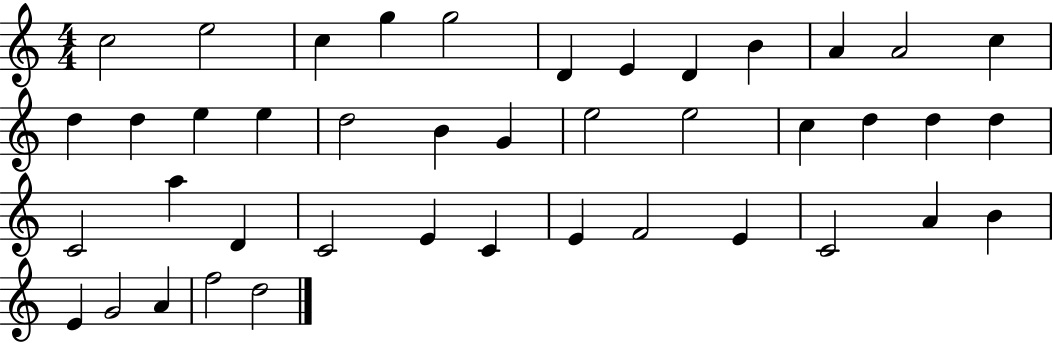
C5/h E5/h C5/q G5/q G5/h D4/q E4/q D4/q B4/q A4/q A4/h C5/q D5/q D5/q E5/q E5/q D5/h B4/q G4/q E5/h E5/h C5/q D5/q D5/q D5/q C4/h A5/q D4/q C4/h E4/q C4/q E4/q F4/h E4/q C4/h A4/q B4/q E4/q G4/h A4/q F5/h D5/h